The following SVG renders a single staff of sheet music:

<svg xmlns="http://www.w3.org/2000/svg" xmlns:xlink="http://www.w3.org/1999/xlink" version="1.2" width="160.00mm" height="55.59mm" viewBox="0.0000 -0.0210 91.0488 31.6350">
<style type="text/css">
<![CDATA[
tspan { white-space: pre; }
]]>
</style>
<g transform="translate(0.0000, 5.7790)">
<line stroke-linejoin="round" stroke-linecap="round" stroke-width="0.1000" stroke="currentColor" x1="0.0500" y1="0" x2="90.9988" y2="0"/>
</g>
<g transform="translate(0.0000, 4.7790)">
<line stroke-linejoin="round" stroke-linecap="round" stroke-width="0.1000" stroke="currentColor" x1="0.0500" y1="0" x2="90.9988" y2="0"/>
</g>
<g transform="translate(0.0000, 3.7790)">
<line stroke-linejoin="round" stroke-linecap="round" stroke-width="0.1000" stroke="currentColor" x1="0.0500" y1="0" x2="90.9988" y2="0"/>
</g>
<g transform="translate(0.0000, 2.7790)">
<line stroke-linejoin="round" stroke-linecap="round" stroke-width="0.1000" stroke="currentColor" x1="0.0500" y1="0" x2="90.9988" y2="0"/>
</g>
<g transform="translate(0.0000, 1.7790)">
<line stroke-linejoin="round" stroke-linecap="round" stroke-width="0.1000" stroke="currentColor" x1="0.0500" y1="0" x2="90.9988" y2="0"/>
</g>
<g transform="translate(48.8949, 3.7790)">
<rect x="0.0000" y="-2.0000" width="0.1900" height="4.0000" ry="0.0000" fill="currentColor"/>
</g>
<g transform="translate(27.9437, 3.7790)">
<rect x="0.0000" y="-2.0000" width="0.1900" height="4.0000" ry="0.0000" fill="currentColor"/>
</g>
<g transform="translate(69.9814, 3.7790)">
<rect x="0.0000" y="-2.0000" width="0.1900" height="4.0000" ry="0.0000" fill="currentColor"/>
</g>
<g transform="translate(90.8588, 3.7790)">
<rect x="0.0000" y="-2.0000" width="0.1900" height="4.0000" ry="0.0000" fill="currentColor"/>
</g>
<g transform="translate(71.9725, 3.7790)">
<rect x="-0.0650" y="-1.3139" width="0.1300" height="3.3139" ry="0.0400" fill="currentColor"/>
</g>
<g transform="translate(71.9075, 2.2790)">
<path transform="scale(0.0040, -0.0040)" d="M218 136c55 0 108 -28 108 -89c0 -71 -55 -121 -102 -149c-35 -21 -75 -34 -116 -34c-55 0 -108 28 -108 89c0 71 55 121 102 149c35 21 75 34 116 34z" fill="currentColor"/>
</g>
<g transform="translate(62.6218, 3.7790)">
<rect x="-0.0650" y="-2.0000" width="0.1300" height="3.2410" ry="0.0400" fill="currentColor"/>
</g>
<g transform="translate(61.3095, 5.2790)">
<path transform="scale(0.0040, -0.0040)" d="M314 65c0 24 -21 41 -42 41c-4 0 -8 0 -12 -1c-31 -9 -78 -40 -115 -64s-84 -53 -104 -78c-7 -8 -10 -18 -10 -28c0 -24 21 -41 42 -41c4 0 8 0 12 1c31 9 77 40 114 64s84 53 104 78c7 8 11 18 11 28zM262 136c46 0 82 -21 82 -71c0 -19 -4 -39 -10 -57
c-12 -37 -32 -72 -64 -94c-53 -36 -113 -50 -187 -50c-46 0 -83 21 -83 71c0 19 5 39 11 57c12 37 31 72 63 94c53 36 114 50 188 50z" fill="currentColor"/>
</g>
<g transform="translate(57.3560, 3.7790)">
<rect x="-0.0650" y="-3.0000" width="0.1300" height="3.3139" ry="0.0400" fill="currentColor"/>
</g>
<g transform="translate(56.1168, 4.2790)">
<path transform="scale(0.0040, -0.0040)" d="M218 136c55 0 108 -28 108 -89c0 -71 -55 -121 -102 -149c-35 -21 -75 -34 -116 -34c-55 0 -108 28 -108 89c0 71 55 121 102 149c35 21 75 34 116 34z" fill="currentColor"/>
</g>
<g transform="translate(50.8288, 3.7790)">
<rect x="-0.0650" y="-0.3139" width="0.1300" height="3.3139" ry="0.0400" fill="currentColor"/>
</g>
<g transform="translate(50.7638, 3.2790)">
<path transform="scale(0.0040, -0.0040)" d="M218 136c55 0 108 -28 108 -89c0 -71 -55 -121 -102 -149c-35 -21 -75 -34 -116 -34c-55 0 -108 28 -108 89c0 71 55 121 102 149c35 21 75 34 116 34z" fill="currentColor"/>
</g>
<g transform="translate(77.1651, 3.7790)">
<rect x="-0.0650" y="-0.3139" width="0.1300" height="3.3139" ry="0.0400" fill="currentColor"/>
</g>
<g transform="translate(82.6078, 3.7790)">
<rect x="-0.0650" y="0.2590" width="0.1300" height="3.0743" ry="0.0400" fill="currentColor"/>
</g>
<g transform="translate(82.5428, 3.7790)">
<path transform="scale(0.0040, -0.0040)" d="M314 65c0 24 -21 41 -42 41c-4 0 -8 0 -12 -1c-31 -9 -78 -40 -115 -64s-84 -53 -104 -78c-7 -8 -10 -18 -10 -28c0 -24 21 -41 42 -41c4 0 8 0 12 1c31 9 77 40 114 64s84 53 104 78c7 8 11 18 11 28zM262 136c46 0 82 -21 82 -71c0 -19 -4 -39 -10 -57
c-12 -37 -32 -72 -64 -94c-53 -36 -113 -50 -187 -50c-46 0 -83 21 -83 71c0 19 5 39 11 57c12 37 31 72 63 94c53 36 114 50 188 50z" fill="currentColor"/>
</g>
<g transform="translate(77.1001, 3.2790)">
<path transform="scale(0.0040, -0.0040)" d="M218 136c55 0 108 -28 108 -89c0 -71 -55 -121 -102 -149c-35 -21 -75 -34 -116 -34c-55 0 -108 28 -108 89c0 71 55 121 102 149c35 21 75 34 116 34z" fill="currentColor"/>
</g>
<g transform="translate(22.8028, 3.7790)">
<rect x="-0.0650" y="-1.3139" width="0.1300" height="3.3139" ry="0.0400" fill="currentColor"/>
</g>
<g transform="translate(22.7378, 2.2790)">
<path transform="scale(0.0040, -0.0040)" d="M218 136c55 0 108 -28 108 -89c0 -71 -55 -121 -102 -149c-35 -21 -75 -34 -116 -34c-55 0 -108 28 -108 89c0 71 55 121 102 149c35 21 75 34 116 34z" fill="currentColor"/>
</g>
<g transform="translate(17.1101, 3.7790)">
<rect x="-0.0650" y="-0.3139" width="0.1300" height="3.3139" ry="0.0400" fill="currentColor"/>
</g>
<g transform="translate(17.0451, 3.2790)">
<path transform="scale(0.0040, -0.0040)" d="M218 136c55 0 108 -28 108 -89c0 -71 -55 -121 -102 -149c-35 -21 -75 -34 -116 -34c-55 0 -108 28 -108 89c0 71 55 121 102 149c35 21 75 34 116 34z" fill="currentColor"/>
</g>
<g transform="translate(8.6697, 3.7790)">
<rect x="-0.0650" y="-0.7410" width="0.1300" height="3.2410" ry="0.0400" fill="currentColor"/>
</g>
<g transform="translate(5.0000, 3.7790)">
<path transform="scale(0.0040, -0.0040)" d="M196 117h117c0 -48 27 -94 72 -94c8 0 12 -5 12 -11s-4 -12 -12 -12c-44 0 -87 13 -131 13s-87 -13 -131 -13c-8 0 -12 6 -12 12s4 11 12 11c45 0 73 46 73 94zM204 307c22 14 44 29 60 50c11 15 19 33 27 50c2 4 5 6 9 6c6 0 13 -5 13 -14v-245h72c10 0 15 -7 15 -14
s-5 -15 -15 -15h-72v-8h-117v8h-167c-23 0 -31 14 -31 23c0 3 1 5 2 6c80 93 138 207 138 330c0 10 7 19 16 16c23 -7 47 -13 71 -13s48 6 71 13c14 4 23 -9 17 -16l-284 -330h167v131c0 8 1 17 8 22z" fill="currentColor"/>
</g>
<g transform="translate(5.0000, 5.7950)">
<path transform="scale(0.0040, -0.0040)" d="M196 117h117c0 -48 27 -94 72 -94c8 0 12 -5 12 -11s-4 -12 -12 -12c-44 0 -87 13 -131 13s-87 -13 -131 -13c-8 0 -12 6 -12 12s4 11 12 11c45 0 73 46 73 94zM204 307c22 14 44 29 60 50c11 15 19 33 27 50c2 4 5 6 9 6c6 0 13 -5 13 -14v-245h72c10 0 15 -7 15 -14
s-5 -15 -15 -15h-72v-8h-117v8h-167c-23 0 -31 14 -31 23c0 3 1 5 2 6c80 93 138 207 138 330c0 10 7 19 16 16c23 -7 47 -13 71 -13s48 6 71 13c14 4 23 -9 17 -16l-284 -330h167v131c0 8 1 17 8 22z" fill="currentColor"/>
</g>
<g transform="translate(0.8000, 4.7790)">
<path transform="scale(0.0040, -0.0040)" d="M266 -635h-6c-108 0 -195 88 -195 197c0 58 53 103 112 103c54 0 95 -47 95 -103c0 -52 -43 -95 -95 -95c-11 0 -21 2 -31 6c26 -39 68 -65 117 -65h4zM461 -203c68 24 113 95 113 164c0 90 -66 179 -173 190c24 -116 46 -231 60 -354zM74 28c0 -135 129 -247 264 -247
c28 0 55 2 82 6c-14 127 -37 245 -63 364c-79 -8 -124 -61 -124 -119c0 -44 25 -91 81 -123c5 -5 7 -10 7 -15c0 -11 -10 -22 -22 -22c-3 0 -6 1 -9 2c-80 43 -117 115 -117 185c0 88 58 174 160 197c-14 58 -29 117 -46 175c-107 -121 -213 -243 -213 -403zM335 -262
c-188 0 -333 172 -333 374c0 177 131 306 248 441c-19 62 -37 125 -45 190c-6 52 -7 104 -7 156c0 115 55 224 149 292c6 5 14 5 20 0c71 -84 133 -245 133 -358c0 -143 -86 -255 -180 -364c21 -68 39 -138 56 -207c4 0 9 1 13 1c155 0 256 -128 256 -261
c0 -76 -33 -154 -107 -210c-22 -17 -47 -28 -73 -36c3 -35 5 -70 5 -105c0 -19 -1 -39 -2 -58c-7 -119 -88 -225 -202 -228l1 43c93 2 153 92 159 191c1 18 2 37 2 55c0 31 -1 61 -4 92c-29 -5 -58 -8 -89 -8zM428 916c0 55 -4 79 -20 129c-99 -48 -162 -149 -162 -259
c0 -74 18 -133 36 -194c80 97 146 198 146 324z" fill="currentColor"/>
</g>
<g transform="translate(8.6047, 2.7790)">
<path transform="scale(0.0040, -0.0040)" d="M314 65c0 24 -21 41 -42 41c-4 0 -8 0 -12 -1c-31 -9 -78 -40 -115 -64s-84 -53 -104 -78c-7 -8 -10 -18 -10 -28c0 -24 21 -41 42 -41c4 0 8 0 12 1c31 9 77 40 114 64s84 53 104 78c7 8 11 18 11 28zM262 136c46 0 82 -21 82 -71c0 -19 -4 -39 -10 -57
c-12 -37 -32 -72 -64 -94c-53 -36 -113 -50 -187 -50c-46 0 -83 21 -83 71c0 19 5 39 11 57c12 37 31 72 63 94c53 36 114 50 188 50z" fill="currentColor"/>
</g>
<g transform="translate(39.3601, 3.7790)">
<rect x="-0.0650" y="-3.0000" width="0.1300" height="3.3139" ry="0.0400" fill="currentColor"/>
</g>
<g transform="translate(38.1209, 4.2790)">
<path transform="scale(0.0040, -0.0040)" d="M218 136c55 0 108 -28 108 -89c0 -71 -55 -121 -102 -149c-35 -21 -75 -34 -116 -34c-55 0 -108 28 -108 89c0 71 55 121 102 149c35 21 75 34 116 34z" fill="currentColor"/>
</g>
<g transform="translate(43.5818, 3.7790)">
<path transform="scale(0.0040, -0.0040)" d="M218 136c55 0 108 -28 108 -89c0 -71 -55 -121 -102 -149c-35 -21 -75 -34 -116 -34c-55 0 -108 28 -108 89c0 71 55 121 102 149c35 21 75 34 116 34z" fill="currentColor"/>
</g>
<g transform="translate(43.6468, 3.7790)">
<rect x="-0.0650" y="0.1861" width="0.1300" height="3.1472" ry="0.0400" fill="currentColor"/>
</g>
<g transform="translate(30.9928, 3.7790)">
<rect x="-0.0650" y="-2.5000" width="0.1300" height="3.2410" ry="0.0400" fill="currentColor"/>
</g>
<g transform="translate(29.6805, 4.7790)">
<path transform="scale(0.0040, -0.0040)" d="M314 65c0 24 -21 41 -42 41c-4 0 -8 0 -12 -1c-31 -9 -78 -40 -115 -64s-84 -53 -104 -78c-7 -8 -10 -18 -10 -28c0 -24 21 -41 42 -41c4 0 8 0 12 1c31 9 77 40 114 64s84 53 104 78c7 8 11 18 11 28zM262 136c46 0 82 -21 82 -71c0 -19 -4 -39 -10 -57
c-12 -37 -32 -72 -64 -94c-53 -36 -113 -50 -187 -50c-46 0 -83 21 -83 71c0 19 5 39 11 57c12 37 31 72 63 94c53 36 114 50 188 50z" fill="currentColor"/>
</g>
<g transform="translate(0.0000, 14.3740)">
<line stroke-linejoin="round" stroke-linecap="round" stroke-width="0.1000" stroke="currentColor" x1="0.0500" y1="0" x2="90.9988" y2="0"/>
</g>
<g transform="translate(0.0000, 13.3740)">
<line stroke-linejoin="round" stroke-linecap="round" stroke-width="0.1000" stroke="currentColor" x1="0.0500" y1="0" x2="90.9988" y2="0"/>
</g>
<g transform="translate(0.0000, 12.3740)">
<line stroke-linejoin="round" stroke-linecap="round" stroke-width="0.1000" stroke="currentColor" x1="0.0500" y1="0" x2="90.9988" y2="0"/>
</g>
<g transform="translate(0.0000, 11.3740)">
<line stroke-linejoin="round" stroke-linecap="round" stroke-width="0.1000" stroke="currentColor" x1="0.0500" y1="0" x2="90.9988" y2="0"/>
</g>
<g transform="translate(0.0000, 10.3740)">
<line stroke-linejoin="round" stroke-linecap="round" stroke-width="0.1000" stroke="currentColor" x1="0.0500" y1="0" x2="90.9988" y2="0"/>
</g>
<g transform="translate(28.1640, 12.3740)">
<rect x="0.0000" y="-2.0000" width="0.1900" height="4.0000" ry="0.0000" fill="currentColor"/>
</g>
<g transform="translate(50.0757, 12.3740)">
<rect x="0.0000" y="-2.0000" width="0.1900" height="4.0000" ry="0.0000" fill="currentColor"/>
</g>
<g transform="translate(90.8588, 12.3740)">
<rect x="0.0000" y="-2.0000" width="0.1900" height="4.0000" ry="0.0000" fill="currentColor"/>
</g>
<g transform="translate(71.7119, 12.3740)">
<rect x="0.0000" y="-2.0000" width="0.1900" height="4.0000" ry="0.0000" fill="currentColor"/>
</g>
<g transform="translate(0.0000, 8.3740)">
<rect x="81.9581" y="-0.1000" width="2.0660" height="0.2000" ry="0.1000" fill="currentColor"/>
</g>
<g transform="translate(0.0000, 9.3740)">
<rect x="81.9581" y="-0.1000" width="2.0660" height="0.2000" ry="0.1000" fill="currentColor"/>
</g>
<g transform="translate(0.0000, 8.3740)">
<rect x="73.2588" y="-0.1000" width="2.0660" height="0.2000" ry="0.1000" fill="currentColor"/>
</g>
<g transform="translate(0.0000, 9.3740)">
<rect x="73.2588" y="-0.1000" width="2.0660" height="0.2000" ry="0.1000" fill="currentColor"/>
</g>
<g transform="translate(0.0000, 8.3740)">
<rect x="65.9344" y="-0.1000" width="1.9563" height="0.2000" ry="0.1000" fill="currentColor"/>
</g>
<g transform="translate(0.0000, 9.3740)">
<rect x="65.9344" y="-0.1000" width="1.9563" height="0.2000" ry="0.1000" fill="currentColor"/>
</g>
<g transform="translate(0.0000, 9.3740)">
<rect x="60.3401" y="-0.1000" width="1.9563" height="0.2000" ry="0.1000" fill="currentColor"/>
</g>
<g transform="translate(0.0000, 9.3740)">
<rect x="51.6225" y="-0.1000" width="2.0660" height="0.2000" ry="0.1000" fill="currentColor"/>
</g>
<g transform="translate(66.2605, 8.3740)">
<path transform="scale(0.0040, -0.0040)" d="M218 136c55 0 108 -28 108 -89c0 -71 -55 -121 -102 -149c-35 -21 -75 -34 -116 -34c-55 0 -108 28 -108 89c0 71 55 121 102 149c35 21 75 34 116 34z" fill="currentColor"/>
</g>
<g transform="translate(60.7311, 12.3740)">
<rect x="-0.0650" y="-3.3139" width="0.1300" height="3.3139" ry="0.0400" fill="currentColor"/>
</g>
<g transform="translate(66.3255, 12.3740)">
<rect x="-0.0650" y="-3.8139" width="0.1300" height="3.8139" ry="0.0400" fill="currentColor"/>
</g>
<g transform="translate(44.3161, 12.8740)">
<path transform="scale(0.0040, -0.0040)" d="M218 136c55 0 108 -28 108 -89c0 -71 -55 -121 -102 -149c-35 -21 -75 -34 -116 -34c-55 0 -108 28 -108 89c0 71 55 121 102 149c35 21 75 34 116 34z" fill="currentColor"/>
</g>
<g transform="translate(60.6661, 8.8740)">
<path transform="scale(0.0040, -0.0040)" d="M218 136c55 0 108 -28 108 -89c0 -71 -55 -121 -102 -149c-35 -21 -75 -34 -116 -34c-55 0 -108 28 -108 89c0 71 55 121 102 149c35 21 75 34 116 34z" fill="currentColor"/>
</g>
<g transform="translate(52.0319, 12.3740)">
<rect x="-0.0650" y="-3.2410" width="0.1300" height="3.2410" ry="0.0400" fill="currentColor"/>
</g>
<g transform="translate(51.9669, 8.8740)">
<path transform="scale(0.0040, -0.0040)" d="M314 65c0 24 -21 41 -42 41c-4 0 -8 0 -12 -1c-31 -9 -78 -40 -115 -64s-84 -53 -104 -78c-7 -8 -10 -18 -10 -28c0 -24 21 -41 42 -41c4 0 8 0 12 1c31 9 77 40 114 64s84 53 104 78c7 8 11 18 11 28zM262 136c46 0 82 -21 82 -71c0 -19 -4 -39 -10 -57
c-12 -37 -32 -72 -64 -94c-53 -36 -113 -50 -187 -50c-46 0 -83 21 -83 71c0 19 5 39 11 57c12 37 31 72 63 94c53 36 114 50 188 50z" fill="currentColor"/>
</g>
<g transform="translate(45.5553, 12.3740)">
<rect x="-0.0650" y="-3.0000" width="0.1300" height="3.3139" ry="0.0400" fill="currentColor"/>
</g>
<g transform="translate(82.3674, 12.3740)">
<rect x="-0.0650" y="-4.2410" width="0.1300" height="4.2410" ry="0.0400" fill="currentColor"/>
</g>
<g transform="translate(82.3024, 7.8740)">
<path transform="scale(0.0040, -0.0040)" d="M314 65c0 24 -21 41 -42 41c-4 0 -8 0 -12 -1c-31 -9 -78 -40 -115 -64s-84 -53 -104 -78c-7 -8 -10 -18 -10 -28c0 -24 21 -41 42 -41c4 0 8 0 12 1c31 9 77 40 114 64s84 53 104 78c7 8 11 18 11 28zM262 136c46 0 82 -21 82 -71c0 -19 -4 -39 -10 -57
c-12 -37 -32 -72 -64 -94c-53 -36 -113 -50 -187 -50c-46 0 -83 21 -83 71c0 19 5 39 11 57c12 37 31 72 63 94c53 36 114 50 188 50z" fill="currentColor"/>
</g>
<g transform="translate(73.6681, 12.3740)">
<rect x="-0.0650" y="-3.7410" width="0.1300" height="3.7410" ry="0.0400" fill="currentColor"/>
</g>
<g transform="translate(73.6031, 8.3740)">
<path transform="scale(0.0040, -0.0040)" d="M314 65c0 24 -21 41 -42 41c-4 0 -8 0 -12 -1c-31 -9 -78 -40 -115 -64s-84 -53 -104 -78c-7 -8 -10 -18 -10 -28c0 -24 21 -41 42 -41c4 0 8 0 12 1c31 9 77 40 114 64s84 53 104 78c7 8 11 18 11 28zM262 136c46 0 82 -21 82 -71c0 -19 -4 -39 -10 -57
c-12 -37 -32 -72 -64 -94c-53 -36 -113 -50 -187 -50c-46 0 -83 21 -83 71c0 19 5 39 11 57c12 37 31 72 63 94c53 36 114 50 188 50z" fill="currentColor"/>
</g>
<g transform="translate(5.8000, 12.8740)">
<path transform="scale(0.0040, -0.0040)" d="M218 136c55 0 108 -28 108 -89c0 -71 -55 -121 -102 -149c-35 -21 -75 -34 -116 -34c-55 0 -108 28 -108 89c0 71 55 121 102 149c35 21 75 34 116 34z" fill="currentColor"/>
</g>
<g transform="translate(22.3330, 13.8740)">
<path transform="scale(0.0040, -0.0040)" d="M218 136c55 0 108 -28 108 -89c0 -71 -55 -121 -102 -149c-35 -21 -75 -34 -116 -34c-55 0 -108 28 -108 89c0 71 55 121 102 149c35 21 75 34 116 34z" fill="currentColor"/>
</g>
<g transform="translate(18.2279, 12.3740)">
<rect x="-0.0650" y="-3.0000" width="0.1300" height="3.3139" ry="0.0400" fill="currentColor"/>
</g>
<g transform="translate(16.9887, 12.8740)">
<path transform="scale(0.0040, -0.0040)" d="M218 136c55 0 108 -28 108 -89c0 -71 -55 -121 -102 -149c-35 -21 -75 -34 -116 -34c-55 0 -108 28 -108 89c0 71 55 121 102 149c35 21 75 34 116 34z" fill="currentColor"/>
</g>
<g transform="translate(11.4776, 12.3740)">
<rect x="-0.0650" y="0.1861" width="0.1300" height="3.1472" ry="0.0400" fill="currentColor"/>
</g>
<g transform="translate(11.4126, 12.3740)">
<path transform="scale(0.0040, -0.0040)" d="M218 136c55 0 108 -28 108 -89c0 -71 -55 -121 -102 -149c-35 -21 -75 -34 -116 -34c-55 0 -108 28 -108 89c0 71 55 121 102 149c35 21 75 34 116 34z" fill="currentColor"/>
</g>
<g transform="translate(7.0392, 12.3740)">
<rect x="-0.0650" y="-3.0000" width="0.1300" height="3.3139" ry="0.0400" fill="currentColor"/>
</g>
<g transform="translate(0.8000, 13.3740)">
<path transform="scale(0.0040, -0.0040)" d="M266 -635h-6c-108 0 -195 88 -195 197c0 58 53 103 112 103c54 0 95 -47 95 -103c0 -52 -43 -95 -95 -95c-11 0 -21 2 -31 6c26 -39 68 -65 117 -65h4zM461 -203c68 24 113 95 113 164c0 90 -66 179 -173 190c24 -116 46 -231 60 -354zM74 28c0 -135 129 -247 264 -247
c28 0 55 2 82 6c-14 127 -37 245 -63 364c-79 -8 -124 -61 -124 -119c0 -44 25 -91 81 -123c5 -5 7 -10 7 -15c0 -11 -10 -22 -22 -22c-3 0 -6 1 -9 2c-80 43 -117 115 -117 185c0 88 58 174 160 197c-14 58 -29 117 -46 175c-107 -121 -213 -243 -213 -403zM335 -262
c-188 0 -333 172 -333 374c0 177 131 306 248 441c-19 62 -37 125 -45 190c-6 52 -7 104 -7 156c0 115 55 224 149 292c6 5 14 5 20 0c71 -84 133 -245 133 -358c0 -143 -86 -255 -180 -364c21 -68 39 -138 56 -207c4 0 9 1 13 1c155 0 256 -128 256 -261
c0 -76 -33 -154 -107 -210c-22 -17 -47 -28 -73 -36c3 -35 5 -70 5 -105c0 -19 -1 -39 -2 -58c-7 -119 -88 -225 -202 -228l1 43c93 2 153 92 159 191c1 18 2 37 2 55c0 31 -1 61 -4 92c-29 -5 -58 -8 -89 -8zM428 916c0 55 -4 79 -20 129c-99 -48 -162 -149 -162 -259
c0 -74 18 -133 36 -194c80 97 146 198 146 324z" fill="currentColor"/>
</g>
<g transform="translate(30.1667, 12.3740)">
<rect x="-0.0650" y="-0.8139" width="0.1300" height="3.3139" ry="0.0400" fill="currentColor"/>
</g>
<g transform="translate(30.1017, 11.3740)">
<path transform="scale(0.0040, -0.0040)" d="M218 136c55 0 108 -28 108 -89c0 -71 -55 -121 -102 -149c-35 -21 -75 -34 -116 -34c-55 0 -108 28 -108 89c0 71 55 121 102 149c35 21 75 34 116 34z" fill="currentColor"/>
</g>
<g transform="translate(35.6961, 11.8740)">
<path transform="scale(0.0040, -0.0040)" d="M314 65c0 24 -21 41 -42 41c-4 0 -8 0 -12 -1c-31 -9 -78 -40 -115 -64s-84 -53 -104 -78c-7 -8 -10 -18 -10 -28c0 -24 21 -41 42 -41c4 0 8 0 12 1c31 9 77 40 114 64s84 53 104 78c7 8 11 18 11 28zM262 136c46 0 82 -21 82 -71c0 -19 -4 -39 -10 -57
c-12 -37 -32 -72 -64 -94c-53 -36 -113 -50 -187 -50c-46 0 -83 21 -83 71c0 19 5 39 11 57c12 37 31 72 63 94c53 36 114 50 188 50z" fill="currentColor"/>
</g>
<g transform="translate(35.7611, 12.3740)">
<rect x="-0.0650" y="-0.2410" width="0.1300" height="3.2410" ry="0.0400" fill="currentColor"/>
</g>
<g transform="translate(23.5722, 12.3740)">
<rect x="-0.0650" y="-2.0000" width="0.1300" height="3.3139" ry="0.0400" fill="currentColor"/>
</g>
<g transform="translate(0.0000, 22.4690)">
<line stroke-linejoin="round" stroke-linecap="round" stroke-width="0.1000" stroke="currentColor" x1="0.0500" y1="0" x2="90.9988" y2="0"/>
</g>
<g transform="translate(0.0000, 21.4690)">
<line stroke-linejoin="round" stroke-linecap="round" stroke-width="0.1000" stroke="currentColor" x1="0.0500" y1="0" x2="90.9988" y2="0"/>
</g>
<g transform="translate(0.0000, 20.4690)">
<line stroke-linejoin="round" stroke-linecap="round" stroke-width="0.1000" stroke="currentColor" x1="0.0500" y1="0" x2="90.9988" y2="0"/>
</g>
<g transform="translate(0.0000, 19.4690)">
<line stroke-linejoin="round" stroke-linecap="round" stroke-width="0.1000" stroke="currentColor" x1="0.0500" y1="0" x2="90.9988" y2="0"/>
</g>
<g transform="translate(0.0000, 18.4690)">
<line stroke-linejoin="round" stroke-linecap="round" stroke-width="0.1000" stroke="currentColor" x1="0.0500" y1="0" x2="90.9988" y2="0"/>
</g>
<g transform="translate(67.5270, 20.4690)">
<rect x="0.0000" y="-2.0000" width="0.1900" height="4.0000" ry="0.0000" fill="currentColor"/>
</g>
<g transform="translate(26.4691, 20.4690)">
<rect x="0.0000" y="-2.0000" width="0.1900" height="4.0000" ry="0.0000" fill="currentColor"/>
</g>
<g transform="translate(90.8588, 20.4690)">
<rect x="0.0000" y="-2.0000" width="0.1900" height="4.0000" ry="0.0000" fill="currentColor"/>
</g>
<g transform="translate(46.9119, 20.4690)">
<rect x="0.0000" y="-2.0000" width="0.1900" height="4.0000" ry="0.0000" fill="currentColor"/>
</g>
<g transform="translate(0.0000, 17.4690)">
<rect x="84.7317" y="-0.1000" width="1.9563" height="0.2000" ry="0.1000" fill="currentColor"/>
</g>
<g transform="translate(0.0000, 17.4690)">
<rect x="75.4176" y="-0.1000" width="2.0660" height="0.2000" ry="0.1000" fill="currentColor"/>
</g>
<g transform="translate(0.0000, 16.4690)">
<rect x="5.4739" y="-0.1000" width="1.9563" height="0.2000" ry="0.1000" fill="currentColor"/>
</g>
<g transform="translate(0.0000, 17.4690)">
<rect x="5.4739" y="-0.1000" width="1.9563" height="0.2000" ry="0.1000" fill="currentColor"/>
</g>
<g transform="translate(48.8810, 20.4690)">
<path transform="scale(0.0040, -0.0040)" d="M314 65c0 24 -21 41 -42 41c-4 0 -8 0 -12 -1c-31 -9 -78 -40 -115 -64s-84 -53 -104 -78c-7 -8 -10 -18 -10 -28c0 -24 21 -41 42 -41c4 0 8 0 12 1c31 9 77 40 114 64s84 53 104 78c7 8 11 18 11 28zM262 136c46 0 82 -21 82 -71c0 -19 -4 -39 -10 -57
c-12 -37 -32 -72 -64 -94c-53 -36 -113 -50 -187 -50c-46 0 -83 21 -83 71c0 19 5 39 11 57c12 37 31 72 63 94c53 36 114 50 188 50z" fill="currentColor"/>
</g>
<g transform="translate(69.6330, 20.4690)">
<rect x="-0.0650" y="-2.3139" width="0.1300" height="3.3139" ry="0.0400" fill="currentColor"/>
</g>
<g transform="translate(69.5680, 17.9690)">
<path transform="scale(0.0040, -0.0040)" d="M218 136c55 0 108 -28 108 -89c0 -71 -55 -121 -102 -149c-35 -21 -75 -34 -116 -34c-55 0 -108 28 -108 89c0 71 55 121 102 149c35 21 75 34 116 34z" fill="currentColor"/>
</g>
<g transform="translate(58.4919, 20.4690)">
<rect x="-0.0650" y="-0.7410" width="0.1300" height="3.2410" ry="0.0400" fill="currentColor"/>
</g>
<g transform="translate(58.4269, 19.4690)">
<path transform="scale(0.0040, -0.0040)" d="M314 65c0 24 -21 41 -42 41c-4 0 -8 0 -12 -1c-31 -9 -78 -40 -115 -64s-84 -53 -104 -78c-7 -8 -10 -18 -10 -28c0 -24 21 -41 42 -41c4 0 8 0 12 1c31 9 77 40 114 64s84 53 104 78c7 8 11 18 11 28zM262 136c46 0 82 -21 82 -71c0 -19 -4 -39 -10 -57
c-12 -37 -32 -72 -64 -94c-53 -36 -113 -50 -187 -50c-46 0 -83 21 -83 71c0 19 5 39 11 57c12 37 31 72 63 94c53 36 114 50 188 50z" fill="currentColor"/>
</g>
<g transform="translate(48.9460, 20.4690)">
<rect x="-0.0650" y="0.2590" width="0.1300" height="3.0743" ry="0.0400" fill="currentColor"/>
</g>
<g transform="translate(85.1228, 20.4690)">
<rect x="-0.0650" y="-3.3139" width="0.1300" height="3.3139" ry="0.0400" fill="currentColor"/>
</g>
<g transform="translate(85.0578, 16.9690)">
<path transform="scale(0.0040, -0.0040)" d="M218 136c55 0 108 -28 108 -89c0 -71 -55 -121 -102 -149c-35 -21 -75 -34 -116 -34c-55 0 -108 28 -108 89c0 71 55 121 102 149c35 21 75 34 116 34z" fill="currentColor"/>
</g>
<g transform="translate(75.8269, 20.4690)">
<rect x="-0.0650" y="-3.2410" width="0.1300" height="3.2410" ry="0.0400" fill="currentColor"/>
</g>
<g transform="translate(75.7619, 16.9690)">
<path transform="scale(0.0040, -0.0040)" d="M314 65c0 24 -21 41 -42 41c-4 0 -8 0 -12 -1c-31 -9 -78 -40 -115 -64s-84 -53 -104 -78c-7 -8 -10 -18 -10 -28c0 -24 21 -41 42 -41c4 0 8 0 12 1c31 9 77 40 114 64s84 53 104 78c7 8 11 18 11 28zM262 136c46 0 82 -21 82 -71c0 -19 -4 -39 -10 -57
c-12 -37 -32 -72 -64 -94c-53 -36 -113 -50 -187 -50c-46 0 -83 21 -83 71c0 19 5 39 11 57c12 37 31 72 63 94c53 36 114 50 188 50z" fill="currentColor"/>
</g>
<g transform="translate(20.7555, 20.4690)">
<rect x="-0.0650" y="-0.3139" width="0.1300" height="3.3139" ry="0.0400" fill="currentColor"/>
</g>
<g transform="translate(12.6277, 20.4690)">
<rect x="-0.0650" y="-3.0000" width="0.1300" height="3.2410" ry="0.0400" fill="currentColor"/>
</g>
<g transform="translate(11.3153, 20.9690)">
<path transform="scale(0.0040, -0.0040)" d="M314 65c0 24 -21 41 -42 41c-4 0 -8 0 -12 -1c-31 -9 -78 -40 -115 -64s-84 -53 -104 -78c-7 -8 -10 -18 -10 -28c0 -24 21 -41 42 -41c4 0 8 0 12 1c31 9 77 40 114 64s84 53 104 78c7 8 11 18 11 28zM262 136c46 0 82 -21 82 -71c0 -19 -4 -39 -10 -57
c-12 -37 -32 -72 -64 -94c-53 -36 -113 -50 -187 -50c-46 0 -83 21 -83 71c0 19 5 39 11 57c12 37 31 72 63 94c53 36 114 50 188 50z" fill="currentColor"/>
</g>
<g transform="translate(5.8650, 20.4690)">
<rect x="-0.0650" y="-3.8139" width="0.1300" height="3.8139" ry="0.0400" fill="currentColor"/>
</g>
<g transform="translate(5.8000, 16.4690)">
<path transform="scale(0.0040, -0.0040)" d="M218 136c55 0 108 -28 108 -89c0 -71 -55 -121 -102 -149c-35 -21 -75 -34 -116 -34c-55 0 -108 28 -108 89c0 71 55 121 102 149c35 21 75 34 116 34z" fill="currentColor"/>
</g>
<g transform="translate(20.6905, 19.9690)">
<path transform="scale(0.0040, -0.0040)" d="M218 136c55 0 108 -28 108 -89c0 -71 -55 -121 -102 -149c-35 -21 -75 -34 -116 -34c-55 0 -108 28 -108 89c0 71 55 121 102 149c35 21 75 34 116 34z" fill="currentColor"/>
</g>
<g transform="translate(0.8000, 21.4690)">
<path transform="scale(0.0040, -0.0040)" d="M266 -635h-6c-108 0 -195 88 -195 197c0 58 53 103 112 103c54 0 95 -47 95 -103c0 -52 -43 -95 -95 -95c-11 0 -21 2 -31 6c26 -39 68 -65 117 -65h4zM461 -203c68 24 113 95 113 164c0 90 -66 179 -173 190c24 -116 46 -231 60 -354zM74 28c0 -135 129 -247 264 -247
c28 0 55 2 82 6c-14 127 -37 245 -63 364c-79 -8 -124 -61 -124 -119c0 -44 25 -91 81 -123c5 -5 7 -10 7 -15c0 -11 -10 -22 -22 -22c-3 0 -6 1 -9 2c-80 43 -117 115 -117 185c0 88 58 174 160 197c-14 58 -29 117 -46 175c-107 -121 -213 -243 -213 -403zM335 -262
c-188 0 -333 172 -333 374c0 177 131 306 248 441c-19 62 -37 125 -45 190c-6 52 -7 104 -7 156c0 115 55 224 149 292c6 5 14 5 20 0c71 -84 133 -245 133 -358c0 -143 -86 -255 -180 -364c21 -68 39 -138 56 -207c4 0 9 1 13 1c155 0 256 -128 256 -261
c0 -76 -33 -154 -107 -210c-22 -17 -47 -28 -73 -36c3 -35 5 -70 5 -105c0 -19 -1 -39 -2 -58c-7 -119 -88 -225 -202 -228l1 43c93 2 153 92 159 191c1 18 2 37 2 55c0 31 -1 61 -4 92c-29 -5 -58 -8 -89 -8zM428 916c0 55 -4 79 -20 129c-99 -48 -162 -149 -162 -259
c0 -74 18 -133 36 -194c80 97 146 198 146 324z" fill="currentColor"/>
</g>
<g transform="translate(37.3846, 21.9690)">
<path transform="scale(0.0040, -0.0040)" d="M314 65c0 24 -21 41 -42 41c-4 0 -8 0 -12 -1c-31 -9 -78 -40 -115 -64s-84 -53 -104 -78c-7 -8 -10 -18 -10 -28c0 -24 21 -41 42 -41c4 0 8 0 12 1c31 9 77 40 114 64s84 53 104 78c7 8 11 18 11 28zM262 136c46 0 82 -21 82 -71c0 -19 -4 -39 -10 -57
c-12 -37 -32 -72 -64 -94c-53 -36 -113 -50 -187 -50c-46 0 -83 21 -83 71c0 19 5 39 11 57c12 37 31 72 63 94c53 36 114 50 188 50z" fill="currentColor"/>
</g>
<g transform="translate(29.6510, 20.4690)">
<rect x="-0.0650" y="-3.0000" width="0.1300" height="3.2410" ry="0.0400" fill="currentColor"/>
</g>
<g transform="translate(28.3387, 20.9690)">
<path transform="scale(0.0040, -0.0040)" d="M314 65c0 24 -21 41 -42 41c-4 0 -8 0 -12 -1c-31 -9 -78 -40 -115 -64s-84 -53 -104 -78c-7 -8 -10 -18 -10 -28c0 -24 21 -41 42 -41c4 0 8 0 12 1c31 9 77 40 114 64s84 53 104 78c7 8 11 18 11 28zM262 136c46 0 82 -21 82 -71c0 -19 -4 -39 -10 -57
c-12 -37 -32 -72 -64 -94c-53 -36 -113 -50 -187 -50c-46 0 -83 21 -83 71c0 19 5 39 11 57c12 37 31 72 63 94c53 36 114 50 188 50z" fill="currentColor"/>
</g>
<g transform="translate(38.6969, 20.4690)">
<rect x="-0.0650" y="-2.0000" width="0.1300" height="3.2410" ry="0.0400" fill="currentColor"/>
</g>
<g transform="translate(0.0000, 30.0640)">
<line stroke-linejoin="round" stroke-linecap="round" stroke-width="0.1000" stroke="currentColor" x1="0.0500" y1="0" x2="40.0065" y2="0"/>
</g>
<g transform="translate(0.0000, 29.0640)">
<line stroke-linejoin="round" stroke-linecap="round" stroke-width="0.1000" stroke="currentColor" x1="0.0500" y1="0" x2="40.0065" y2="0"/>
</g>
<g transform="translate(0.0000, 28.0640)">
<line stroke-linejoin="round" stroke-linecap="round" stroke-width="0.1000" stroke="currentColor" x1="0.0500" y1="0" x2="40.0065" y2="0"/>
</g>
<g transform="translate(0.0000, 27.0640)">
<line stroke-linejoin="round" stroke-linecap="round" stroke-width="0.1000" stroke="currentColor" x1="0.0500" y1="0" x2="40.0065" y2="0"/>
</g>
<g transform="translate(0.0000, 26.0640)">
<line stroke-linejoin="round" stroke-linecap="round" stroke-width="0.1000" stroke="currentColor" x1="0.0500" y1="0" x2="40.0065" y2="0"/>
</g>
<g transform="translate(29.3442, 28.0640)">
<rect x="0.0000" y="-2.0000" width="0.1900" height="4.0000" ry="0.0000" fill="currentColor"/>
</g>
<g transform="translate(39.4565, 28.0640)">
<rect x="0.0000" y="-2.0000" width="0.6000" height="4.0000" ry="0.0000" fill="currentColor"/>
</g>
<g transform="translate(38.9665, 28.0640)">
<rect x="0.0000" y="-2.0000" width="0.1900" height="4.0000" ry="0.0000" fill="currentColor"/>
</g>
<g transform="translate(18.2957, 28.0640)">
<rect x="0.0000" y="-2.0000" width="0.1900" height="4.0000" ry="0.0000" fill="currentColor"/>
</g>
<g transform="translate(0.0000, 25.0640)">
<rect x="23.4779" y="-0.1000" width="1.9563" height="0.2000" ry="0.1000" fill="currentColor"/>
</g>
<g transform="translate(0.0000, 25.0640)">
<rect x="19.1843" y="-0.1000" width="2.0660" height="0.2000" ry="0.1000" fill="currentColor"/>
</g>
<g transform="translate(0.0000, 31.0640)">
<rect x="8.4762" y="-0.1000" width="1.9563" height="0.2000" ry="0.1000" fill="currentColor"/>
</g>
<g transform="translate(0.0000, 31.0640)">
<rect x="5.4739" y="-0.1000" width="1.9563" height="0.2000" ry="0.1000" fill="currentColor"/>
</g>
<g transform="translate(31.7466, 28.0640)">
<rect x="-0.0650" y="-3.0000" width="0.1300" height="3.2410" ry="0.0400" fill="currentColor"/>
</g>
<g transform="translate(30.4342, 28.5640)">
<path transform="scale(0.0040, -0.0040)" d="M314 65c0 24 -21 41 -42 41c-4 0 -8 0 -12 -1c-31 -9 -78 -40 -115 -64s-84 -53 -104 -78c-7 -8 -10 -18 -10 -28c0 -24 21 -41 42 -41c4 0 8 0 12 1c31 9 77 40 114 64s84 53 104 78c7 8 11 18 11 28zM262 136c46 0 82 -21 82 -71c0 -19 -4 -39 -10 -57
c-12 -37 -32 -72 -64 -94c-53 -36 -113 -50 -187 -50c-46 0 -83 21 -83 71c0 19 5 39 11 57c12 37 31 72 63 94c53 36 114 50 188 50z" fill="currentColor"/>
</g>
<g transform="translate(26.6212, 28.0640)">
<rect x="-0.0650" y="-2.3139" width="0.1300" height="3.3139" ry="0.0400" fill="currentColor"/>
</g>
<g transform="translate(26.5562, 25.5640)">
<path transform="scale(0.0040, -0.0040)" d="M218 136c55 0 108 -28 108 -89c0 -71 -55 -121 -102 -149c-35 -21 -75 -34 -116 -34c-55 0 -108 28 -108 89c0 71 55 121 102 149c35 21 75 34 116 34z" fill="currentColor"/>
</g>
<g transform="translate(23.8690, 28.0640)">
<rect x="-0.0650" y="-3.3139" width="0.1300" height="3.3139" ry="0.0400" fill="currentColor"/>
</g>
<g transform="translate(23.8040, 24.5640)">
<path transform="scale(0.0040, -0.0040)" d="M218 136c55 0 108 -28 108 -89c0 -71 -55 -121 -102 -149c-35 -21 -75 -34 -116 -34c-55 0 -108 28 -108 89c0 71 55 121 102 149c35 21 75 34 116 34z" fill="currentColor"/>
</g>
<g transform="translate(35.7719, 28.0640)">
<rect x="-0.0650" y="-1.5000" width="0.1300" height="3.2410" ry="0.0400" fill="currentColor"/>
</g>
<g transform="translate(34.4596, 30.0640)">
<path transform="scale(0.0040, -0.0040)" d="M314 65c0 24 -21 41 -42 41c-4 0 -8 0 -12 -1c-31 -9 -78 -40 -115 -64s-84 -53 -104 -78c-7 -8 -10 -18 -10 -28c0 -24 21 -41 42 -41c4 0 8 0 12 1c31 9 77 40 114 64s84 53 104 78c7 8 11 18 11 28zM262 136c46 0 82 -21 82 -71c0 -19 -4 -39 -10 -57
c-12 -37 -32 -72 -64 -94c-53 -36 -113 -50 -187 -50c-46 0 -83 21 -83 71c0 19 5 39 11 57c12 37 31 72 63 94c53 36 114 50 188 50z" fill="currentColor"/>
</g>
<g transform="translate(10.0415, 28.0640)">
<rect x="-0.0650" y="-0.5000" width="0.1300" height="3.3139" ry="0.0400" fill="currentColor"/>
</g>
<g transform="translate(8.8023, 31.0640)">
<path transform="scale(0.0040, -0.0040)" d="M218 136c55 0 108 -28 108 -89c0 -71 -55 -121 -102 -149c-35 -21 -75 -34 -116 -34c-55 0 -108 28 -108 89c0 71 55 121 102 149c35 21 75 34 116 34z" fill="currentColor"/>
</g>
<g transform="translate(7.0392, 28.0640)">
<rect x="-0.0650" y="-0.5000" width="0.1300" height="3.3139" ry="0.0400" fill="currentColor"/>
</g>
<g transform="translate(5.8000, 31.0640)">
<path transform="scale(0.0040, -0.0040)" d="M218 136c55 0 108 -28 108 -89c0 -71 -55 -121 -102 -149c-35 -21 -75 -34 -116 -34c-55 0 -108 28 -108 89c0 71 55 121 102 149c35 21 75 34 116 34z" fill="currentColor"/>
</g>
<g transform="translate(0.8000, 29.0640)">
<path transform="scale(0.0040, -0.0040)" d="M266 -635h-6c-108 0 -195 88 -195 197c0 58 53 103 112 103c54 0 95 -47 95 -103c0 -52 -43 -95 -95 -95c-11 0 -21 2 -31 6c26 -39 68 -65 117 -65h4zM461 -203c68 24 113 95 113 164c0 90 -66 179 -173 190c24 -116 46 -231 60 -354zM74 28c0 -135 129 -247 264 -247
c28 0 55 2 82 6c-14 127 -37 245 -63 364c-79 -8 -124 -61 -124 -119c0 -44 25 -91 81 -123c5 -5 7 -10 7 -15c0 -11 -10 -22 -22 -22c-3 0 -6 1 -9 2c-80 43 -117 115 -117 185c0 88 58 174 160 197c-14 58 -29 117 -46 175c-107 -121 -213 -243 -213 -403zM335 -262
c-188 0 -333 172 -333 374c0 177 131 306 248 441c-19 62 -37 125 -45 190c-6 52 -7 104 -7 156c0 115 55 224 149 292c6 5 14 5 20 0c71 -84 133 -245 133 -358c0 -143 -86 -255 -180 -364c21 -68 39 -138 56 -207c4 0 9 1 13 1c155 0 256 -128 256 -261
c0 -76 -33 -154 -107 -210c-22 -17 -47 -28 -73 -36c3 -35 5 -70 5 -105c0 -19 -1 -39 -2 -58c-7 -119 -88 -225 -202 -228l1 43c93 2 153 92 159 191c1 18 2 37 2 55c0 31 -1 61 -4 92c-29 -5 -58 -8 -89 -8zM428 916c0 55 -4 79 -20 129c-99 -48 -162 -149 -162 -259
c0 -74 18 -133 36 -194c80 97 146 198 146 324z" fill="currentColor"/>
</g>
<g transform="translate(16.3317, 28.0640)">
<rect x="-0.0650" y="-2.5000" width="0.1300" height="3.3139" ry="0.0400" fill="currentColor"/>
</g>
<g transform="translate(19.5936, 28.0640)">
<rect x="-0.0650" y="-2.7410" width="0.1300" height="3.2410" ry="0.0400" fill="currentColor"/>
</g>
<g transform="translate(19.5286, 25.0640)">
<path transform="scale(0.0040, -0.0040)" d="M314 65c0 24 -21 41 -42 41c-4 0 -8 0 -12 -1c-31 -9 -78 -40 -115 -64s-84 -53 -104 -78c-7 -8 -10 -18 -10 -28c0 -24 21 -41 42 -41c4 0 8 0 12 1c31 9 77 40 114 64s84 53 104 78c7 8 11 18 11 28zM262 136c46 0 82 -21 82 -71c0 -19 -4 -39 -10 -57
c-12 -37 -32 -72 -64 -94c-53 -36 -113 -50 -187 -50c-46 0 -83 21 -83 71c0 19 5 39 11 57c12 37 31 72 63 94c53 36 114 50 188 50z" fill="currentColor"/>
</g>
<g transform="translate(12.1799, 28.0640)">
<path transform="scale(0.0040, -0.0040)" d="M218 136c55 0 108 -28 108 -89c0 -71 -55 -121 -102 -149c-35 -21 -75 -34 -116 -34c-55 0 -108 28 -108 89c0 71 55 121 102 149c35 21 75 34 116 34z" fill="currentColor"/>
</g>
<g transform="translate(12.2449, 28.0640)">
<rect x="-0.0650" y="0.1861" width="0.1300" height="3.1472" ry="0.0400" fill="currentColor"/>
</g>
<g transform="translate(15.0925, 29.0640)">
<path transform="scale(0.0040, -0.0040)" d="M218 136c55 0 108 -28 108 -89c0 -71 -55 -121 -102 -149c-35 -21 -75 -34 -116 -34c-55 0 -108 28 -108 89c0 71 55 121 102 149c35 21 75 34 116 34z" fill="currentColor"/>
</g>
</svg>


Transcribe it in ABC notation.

X:1
T:
M:4/4
L:1/8
K:C
d4 c2 e2 | G4 A2 B2 | c2 A2 F4 | e2 c2 B4 |
A2 B2 A2 F2 | d2 c4 A2 | b4 b2 c'2 | c'4 d'4 |
c'2 A4 c2 | A4 F4 | B4 d4 | g2 b4 b2 |
C2 C2 B2 G2 | a4 b2 g2 | A4 E4 |]